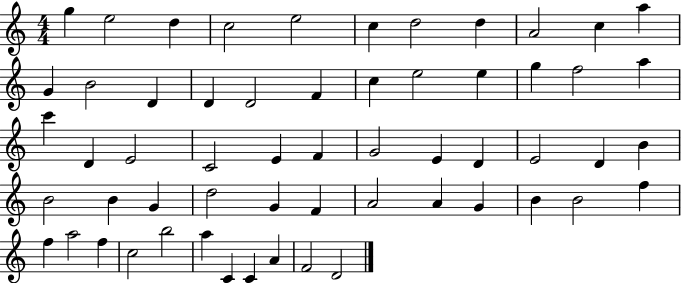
{
  \clef treble
  \numericTimeSignature
  \time 4/4
  \key c \major
  g''4 e''2 d''4 | c''2 e''2 | c''4 d''2 d''4 | a'2 c''4 a''4 | \break g'4 b'2 d'4 | d'4 d'2 f'4 | c''4 e''2 e''4 | g''4 f''2 a''4 | \break c'''4 d'4 e'2 | c'2 e'4 f'4 | g'2 e'4 d'4 | e'2 d'4 b'4 | \break b'2 b'4 g'4 | d''2 g'4 f'4 | a'2 a'4 g'4 | b'4 b'2 f''4 | \break f''4 a''2 f''4 | c''2 b''2 | a''4 c'4 c'4 a'4 | f'2 d'2 | \break \bar "|."
}